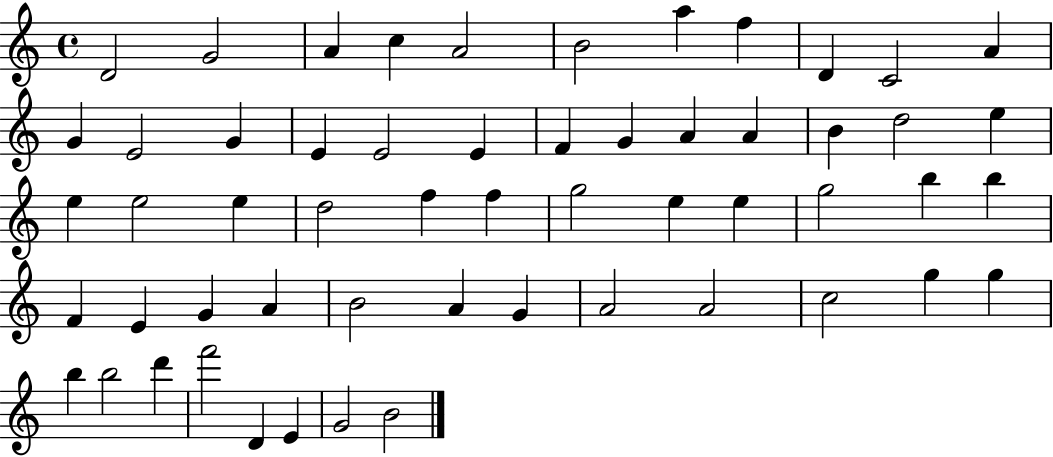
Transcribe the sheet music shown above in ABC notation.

X:1
T:
M:C
L:1/8
K:C
D4 G4 | A2 c2 A4 | B4 a2 f2 | D2 C4 A2 |
G2 E4 G2 | E2 E4 E2 | F2 G2 A2 A2 | B2 d4 e2 |
e2 e4 e2 | d4 f2 f2 | g4 e2 e2 | g4 b2 b2 |
F2 E2 G2 A2 | B4 A2 G2 | A4 A4 | c4 g2 g2 |
b2 b4 d'2 | f'4 D2 E2 | G4 B4 |]